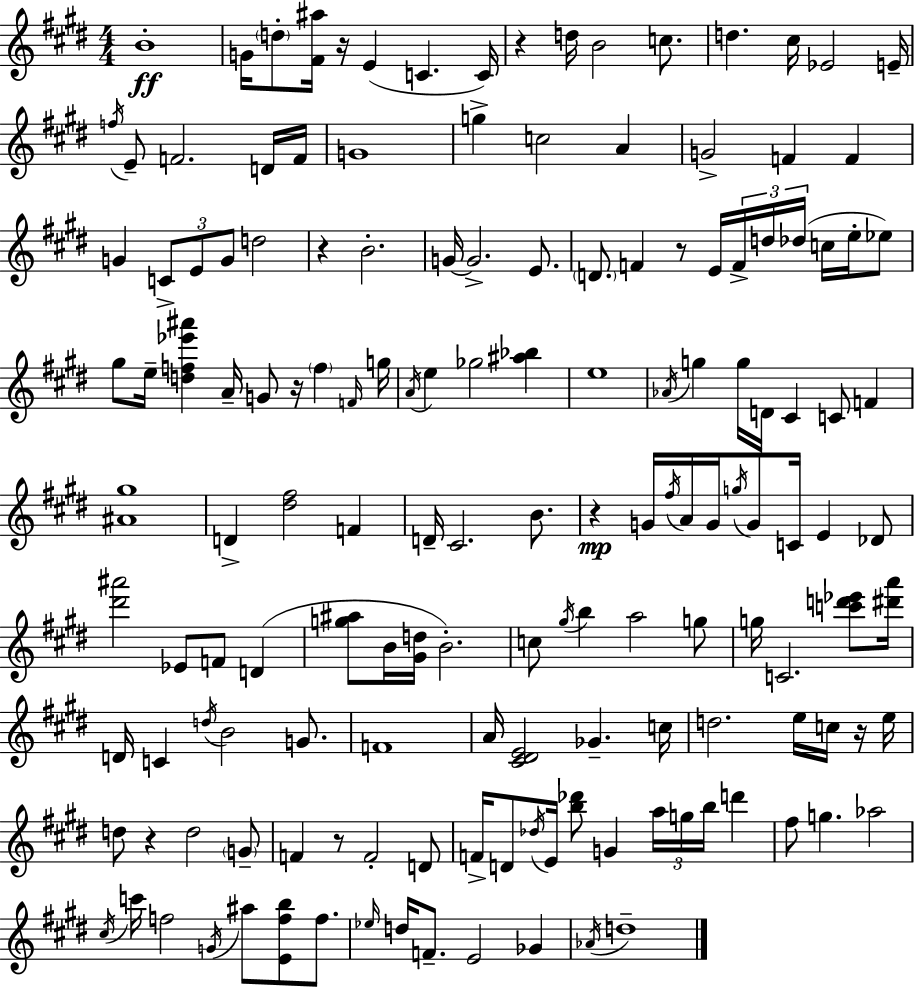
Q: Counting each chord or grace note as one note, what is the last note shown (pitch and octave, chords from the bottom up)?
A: D5